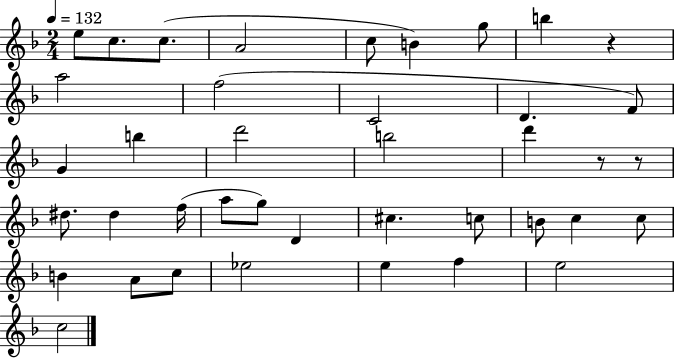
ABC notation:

X:1
T:
M:2/4
L:1/8
Q:1/4=132
K:F
e c3/2 (c3/2 | A4 | c =B2) g | =b2 z2 |
a4 | (f4 | C4 | D3 F) |
G2 =b2 | d'4 | =b4 | d'2 z z |
^d3/2 ^d2 (f/2 | a g) D2 | ^c3 =c | =B c2 c |
=B2 A c | _e4 | e2 f2 | e4 |
c4 |]